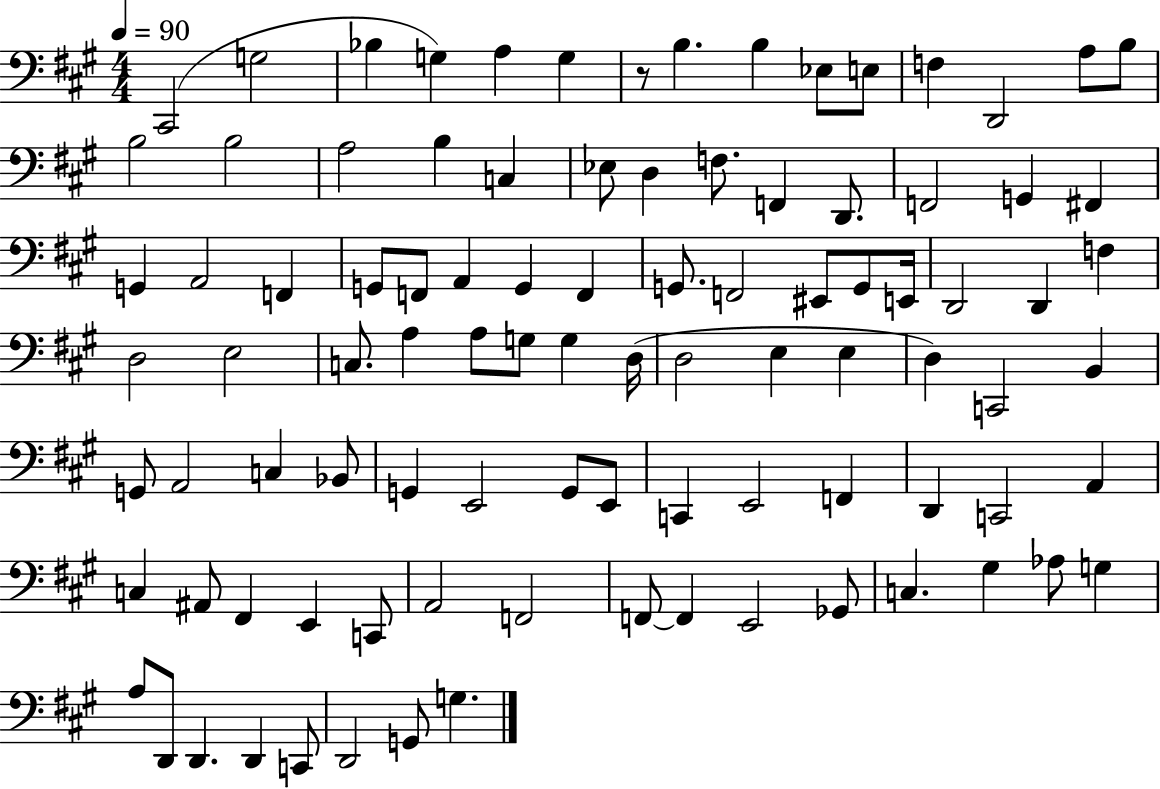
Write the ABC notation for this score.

X:1
T:
M:4/4
L:1/8
Q:1/4=90
K:A clef=bass
(C,,4 =G,4 | _B,2 =G,2) A,2 =G,2 | z B,3 B,2 _E, =E, | =F,2 D,,4 A, B, |
B,4 B,4 | A,4 B,2 =C,2 | _E, D,2 =F,3/2 =F,,2 D,,3/2 | =F,,4 =G,,2 ^F,,2 |
=G,,2 A,,4 =F,,2 | =G,, =F,, A,,2 =G,,2 =F,,2 | =G,,3/2 =F,,4 ^E,, =G,, =E,,/2 | D,,4 D,,2 =F,2 |
D,4 E,4 | =C,3/2 A,2 A, =G, =G,2 (D,/2 | D,4 E,2 E,2 | D,2) =C,,4 B,,2 |
=G,, A,,4 =C,2 _B,, | =G,,2 E,,4 =G,, E,, | =C,,2 E,,4 =F,,2 | D,,2 =C,,4 A,,2 |
=C,2 ^A,, F,,2 E,,2 =C,, | A,,4 =F,,4 | =F,,- =F,,2 E,,4 _G,, | =C,3 G,2 _A, =G,2 |
A, D,, D,,3 D,,2 =C,, | D,,4 =G,, =G,3 |]